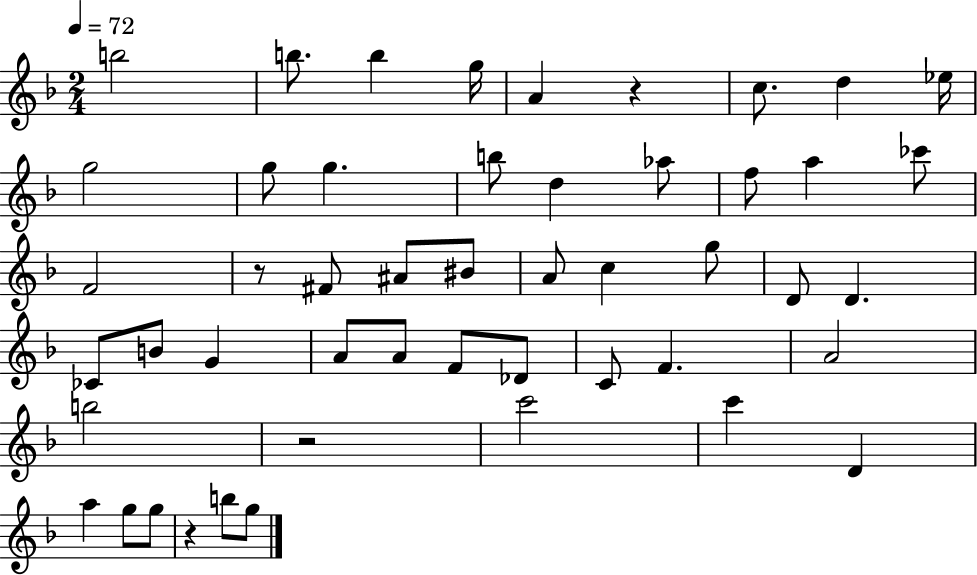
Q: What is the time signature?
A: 2/4